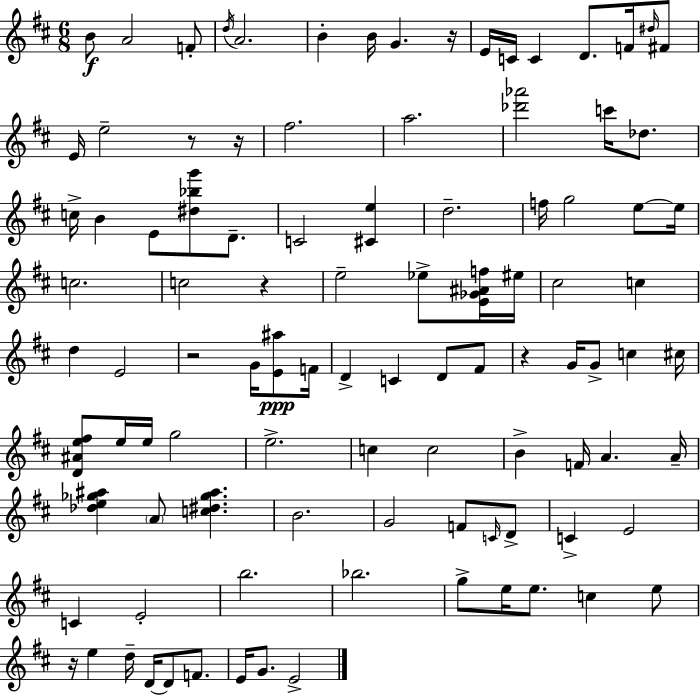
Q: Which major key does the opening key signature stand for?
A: D major